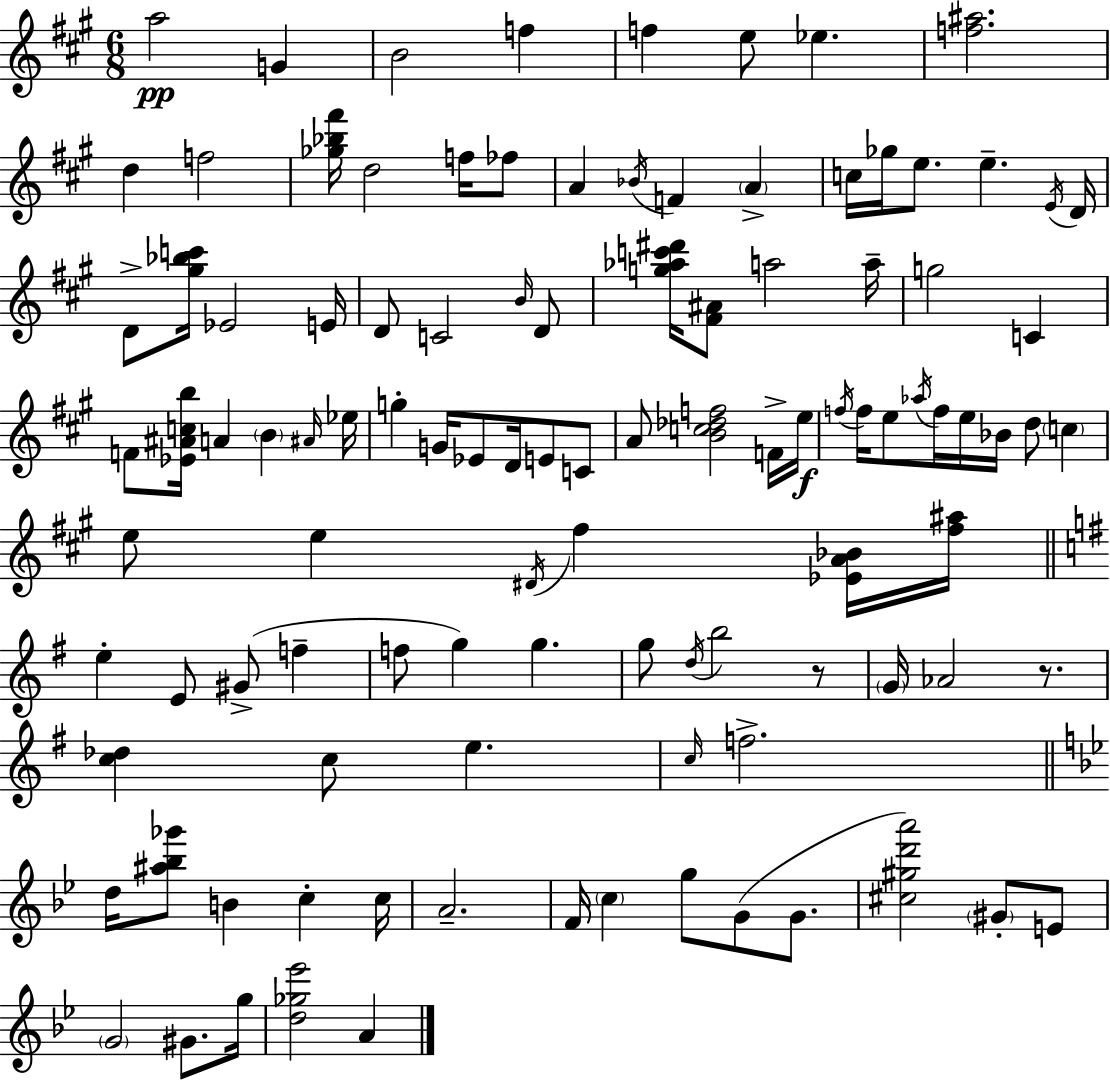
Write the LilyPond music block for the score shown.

{
  \clef treble
  \numericTimeSignature
  \time 6/8
  \key a \major
  a''2\pp g'4 | b'2 f''4 | f''4 e''8 ees''4. | <f'' ais''>2. | \break d''4 f''2 | <ges'' bes'' fis'''>16 d''2 f''16 fes''8 | a'4 \acciaccatura { bes'16 } f'4 \parenthesize a'4-> | c''16 ges''16 e''8. e''4.-- \acciaccatura { e'16 } d'16 | \break d'8-> <gis'' bes'' c'''>16 ees'2 e'16 | d'8 c'2 \grace { b'16 } d'8 | <g'' aes'' c''' dis'''>16 <fis' ais'>8 a''2 a''16-- | g''2 c'4 | \break f'8 <ees' ais' c'' b''>16 a'4 \parenthesize b'4 \grace { ais'16 } ees''16 | g''4-. g'16 ees'8 d'16 e'8 c'8 | a'8 <b' c'' des'' f''>2 f'16-> e''16\f | \acciaccatura { f''16 } f''16 e''8 \acciaccatura { aes''16 } f''16 e''16 bes'16 d''8 \parenthesize c''4 | \break e''8 e''4 \acciaccatura { dis'16 } fis''4 <ees' a' bes'>16 <fis'' ais''>16 | \bar "||" \break \key g \major e''4-. e'8 gis'8->( f''4-- | f''8 g''4) g''4. | g''8 \acciaccatura { d''16 } b''2 r8 | \parenthesize g'16 aes'2 r8. | \break <c'' des''>4 c''8 e''4. | \grace { c''16 } f''2.-> | \bar "||" \break \key bes \major d''16 <ais'' bes'' ges'''>8 b'4 c''4-. c''16 | a'2.-- | f'16 \parenthesize c''4 g''8 g'8( g'8. | <cis'' gis'' d''' a'''>2) \parenthesize gis'8-. e'8 | \break \parenthesize g'2 gis'8. g''16 | <d'' ges'' ees'''>2 a'4 | \bar "|."
}